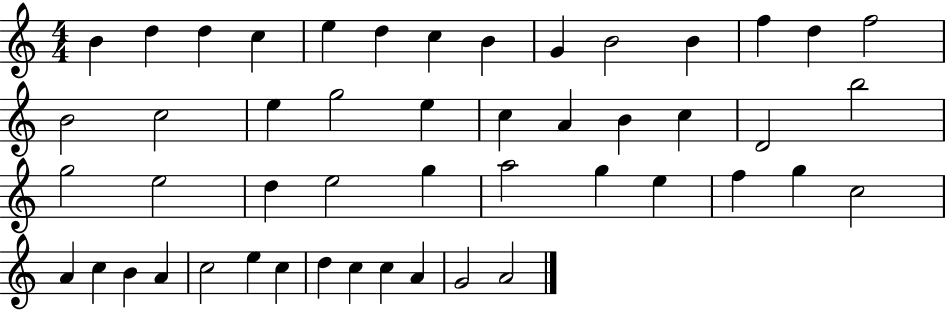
B4/q D5/q D5/q C5/q E5/q D5/q C5/q B4/q G4/q B4/h B4/q F5/q D5/q F5/h B4/h C5/h E5/q G5/h E5/q C5/q A4/q B4/q C5/q D4/h B5/h G5/h E5/h D5/q E5/h G5/q A5/h G5/q E5/q F5/q G5/q C5/h A4/q C5/q B4/q A4/q C5/h E5/q C5/q D5/q C5/q C5/q A4/q G4/h A4/h